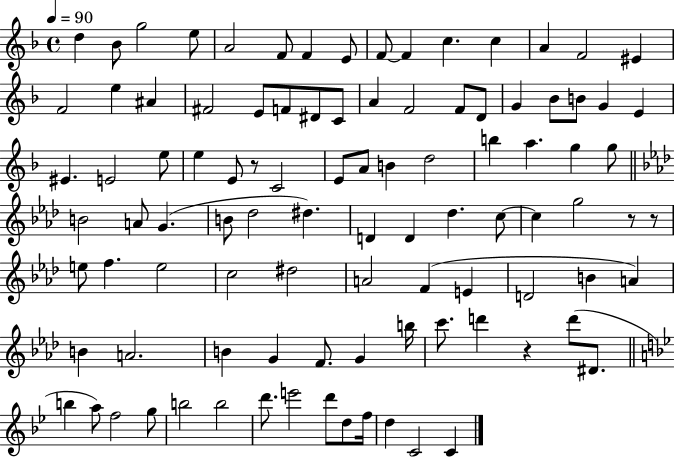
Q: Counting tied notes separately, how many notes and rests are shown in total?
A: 98